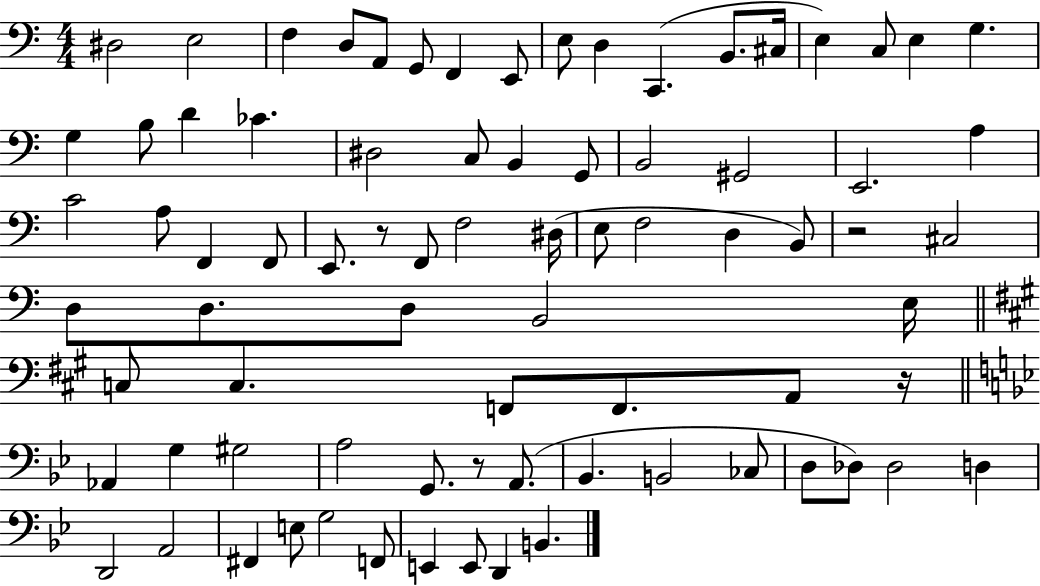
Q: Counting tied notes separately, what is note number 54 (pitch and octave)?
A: G3